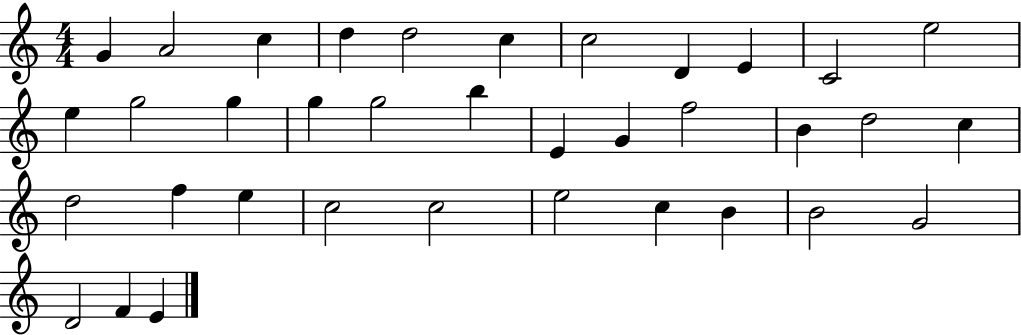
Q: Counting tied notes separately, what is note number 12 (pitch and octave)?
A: E5